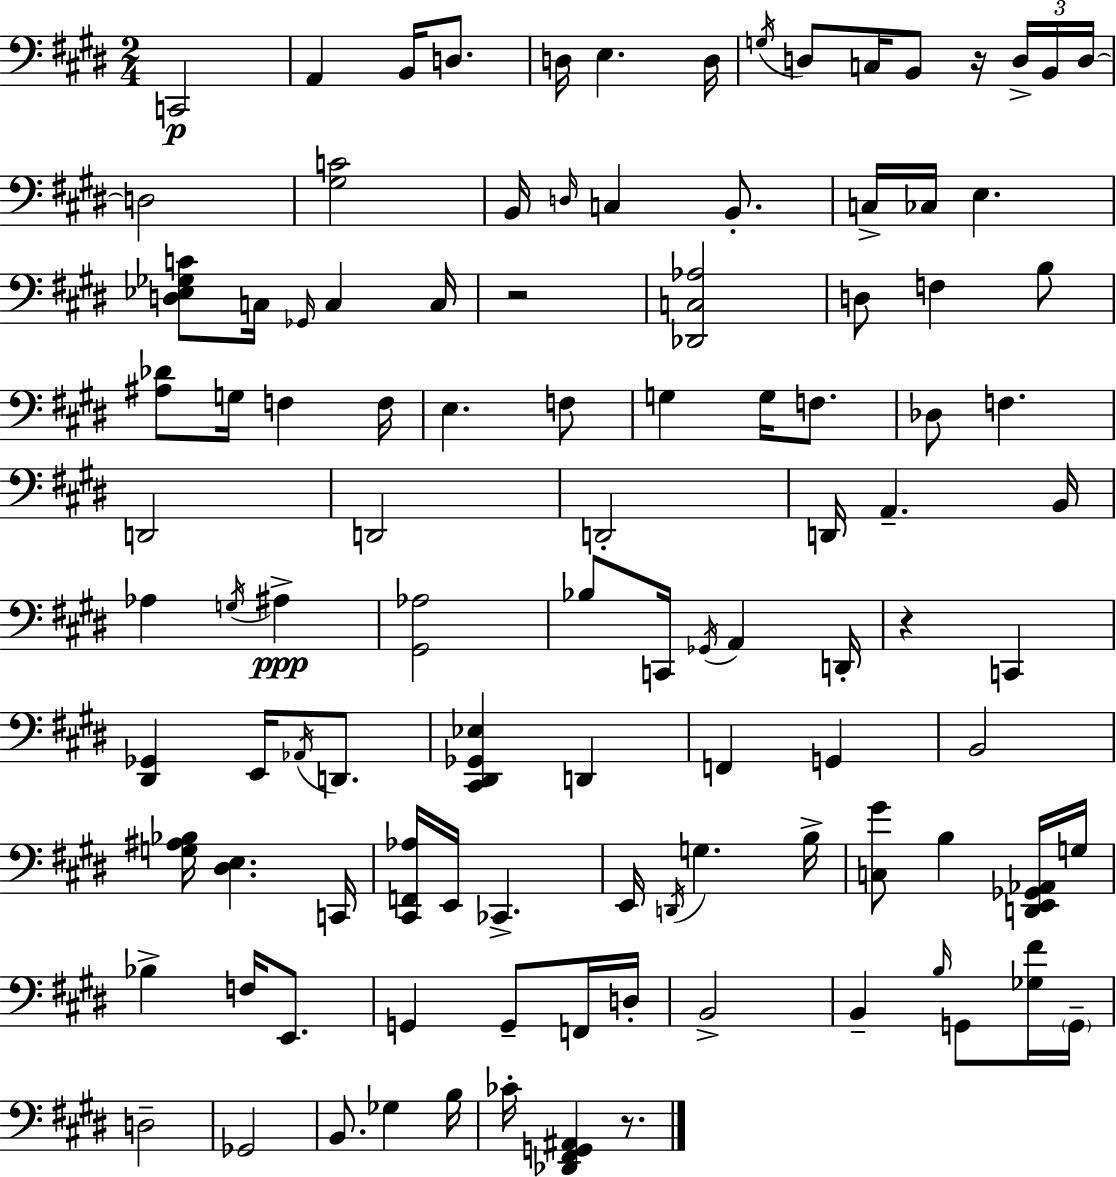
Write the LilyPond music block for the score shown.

{
  \clef bass
  \numericTimeSignature
  \time 2/4
  \key e \major
  c,2\p | a,4 b,16 d8. | d16 e4. d16 | \acciaccatura { g16 } d8 c16 b,8 r16 \tuplet 3/2 { d16-> b,16 d16~ } | \break d2 | <gis c'>2 | b,16 \grace { d16 } c4 b,8.-. | c16-> ces16 e4. | \break <d ees ges c'>8 c16 \grace { ges,16 } c4 c16 | r2 | <des, c aes>2 | d8 f4 b8 | \break <ais des'>8 g16 f4 f16 | e4. f8 | g4 g16 f8. | des8 f4. | \break d,2 | d,2 | d,2-. | d,16 a,4.-- b,16 | \break aes4 \acciaccatura { g16 } ais4->\ppp | <gis, aes>2 | bes8 c,16 \acciaccatura { ges,16 } a,4 d,16-. | r4 c,4 | \break <dis, ges,>4 e,16 \acciaccatura { aes,16 } d,8. | <cis, dis, ges, ees>4 d,4 | f,4 g,4 | b,2 | \break <g ais bes>16 <dis e>4. c,16 | <cis, f, aes>16 e,16 ces,4.-> | e,16 \acciaccatura { d,16 } g4. b16-> | <c gis'>8 b4 <d, e, ges, aes,>16 g16 | \break bes4-> f16 e,8. | g,4 g,8-- f,16 d16-. | b,2-> | b,4-- \grace { b16 } g,8 <ges fis'>16 \parenthesize g,16-- | \break d2-- | ges,2 | b,8. ges4 b16 | ces'16-. <des, fis, g, ais,>4 r8. | \break \bar "|."
}